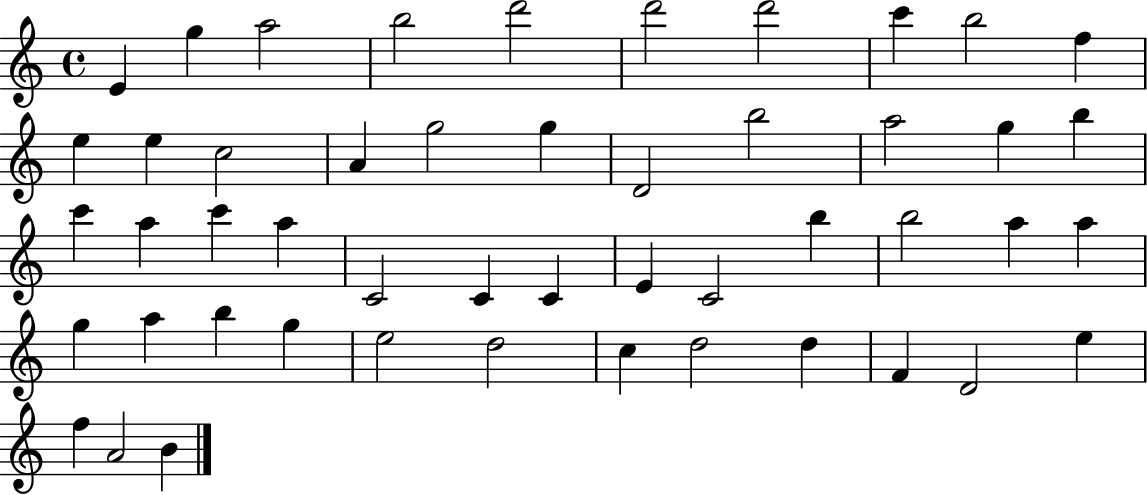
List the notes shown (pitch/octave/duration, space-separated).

E4/q G5/q A5/h B5/h D6/h D6/h D6/h C6/q B5/h F5/q E5/q E5/q C5/h A4/q G5/h G5/q D4/h B5/h A5/h G5/q B5/q C6/q A5/q C6/q A5/q C4/h C4/q C4/q E4/q C4/h B5/q B5/h A5/q A5/q G5/q A5/q B5/q G5/q E5/h D5/h C5/q D5/h D5/q F4/q D4/h E5/q F5/q A4/h B4/q